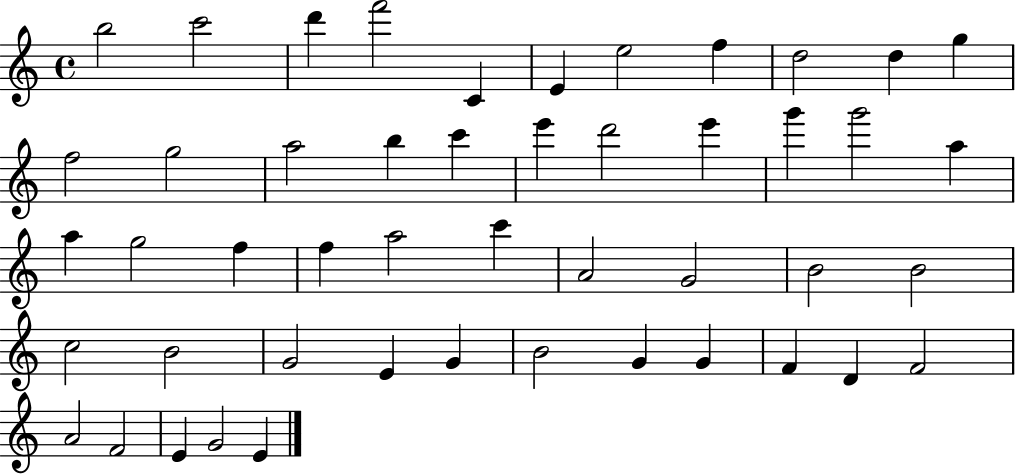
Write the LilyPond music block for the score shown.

{
  \clef treble
  \time 4/4
  \defaultTimeSignature
  \key c \major
  b''2 c'''2 | d'''4 f'''2 c'4 | e'4 e''2 f''4 | d''2 d''4 g''4 | \break f''2 g''2 | a''2 b''4 c'''4 | e'''4 d'''2 e'''4 | g'''4 g'''2 a''4 | \break a''4 g''2 f''4 | f''4 a''2 c'''4 | a'2 g'2 | b'2 b'2 | \break c''2 b'2 | g'2 e'4 g'4 | b'2 g'4 g'4 | f'4 d'4 f'2 | \break a'2 f'2 | e'4 g'2 e'4 | \bar "|."
}